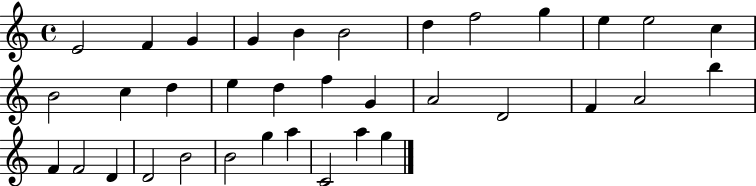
E4/h F4/q G4/q G4/q B4/q B4/h D5/q F5/h G5/q E5/q E5/h C5/q B4/h C5/q D5/q E5/q D5/q F5/q G4/q A4/h D4/h F4/q A4/h B5/q F4/q F4/h D4/q D4/h B4/h B4/h G5/q A5/q C4/h A5/q G5/q